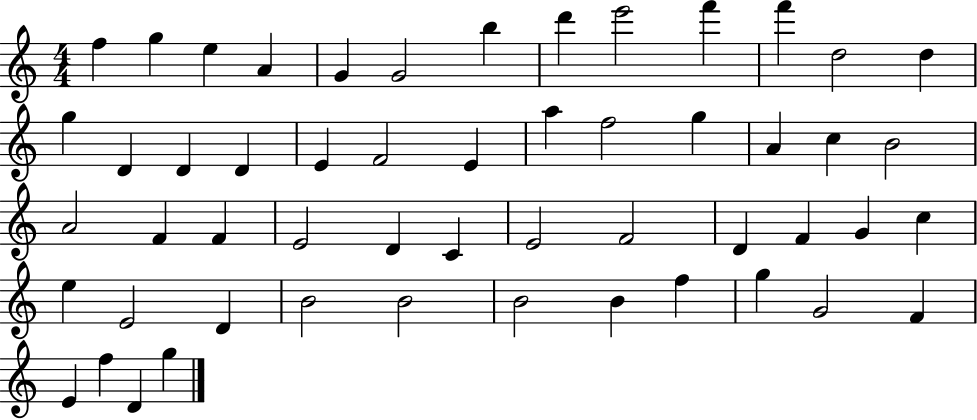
X:1
T:
M:4/4
L:1/8
K:C
f2 g2 e2 A2 | G2 G4 b2 | d'2 e'4 f'2 | f'2 d4 d2 |
g2 D2 D2 D2 | E2 F4 E2 | a2 f4 g2 | A2 c2 B4 |
A4 F2 F2 | E4 D2 C2 | E4 F4 | D2 F2 G2 c2 |
e2 E4 D2 | B4 B4 | B4 B2 f2 | g2 G4 F2 |
E2 f2 D2 g2 |]